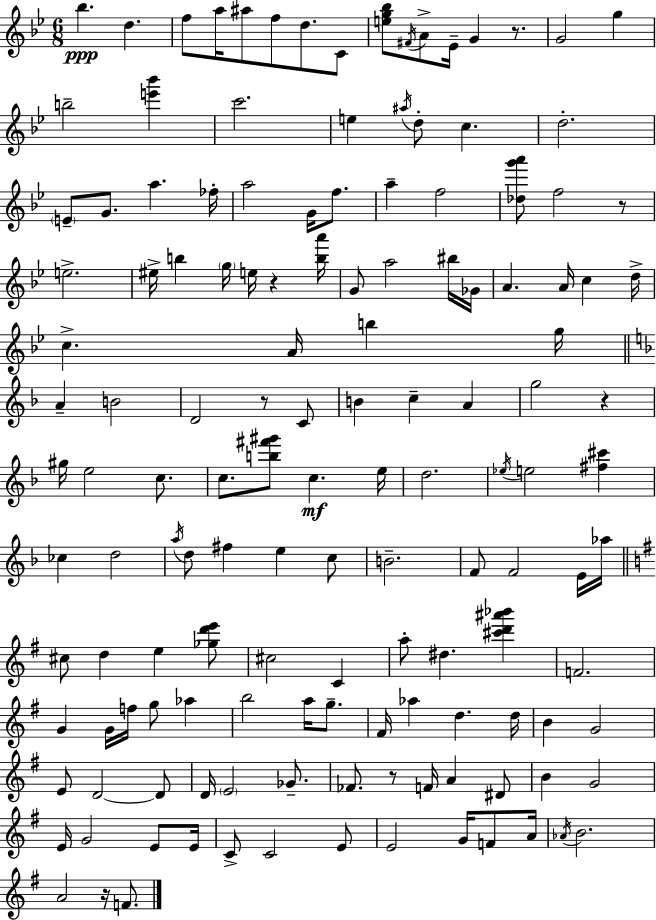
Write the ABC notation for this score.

X:1
T:
M:6/8
L:1/8
K:Gm
!ppp!b3 d3 | f a/2 ^a f d3/2 C | [=egb] {/^F/2} !accent!A !tenuto!_E/2 G2 z3/2 | G4 g2 |
!tenuto!=b4 [=e'_b']2 | c'6 | =e2 {/^a/2} .d c3 | .d6 |
!tenuto!=E G3/2 a3 ._f/2 | a4 G/2 f3/2 | !tenuto!a2 f4 | [_dg'a'] f4 z |
!accent!=e6 | !accent!^e/2 =b2 g/2 =e/2 z2 [=ba']/2 | G a4 ^b/2 _G/2 | A3 A/2 c2 !accent!d/2 |
!accent!c3 A/2 =b2 g/2 ||
K:F
!tenuto!A2 =B4 | D4 z C | =B2 !tenuto!c2 A2 | g4 z2 |
^g/2 e4 c3/2 | c3/2 [=b^f'^g'] !mf!c3 e/2 | d6 | {/_e/2} =e4 [^f^c']2 |
_c2 d4 | {/a/2} d ^f2 e2 c | !tenuto!=B6 | F F4 E/2 _a/2 ||
K:Em
^c d2 e2 [_gd'e'] | ^c4 =C2 | .a ^d3 [^c'=d'^a'_b']2 | =F6 |
G2 G/2 =f/2 g _a2 | b4 a/2 !tenuto!g3/2 | F/2 _a2 d3 d/2 | B2 G4 |
E D4- D | D/2 E4 !tenuto!_G3/2 | _F3/2 z =F/2 A2 ^D | B2 G4 |
E/2 G4 E E/2 | !accent!C C4 E | E4 G/2 =F A/2 | {/_A/2} B6 |
A4 z/2 =F3/2 |]